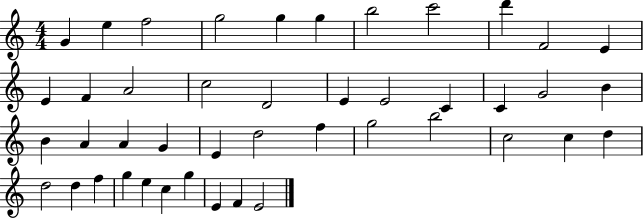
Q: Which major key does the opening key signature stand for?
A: C major